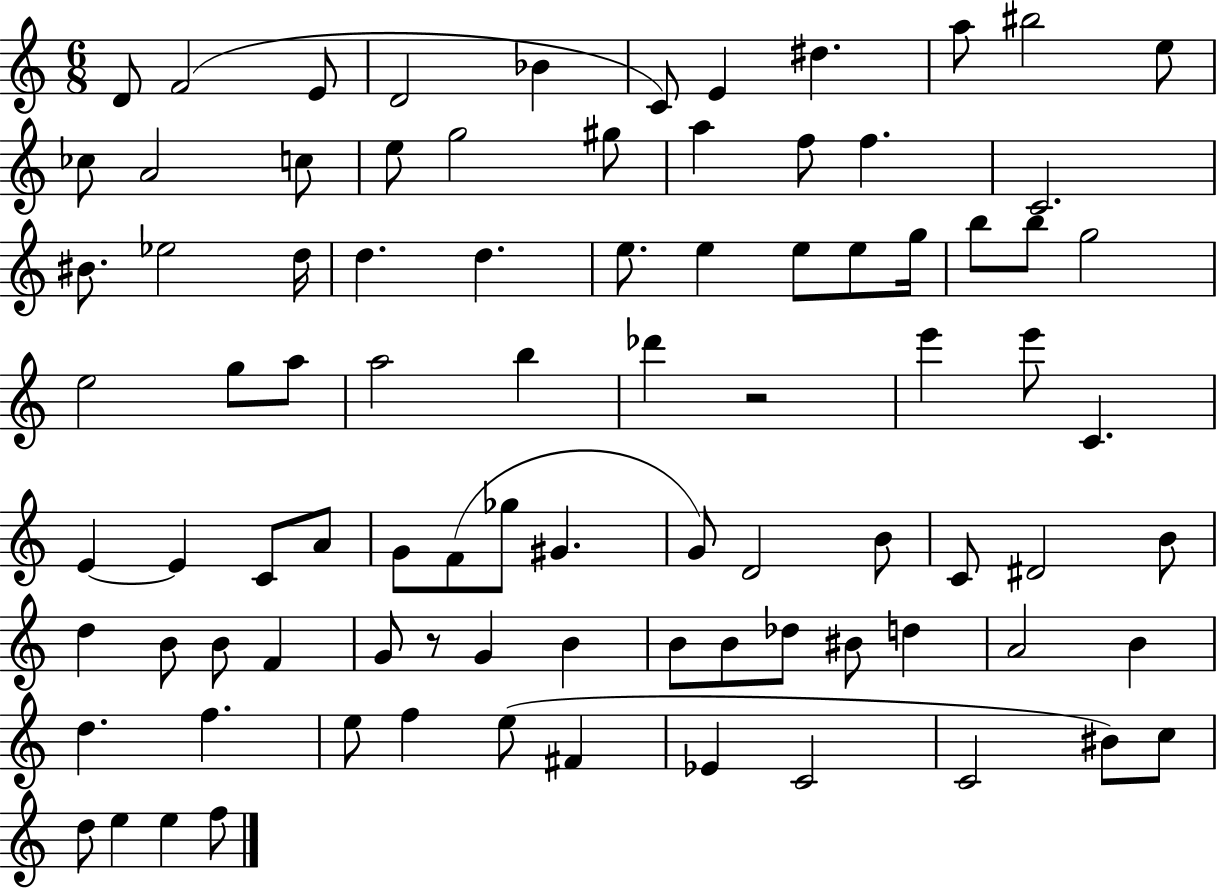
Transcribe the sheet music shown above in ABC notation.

X:1
T:
M:6/8
L:1/8
K:C
D (F4 E | D4 _B2 | C) E2 ^d3 | a ^b4 e |
_c A4 =c | e g4 ^g | a2 f f3 | C6 |
^B3/2 _e4 d/2 | d3 d3 | e3/2 e2 e e g/2 | b b g4 |
e4 g a | a4 b2 | _d'2 z4 | e'2 e' C3 |
E2- E2 C A | G (F _g ^G3 | G) D4 B | C ^D4 B |
d2 B B F2 | G z G2 B2 | B B _d ^B =d2 | A4 B2 |
d3 f3 | e f2 (e ^F2 | _E2 C4 | C4 ^B) c |
d e2 e2 f |]